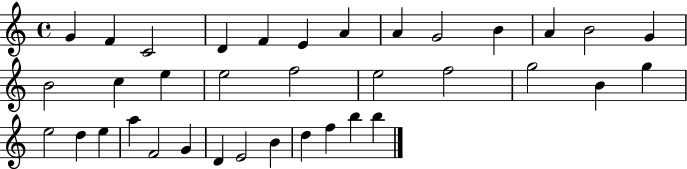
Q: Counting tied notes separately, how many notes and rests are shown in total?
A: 36